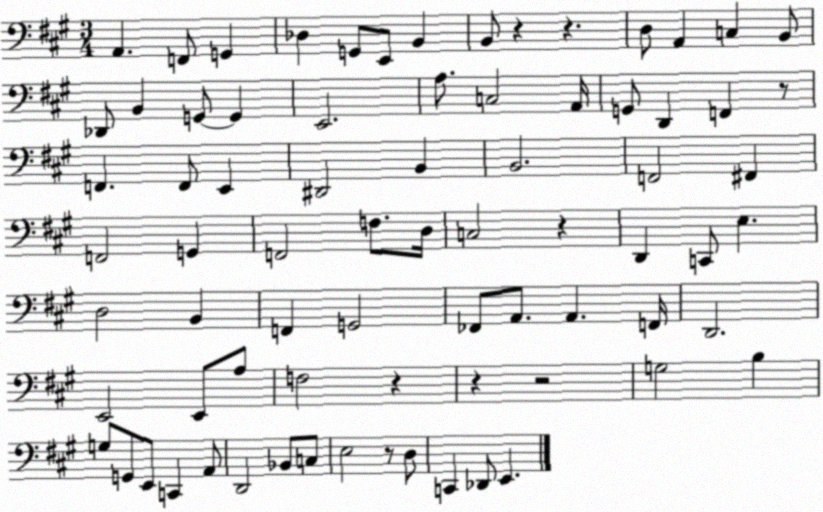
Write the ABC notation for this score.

X:1
T:
M:3/4
L:1/8
K:A clef=bass
A,,3 =F,, =G,,2 | _D,2 =G,, E,, B,,2 | B,, z2 z3 | D, A,,2 =C,2 B,, |
_D,, B,,2 =G,,- =G,,2 | E,,6 | A,3/2 =C,4 A,,/2 | =G,, D,,2 =F,,2 z |
=F,,3 =F,, E,,2 | ^D,,4 B,,2 | B,,6 | =F,,4 ^F,,2 |
=F,,4 =G,,2 | =F,,4 =F,3/2 D,/2 | =C,4 z2 | D,,2 =C,, E,3 |
D,4 B,,2 | =F,,2 =G,,4 | _F,, A,,3/2 A,,3 =F,,/2 | D,,6 |
E,,4 E,, A, | =F,4 z2 | z2 z4 | =G,4 B,2 |
=G, =G,, E,, =C,,2 A,, | D,,4 _B,, =C, | E,4 z D, | =C,,2 _D,, E,,3 |]